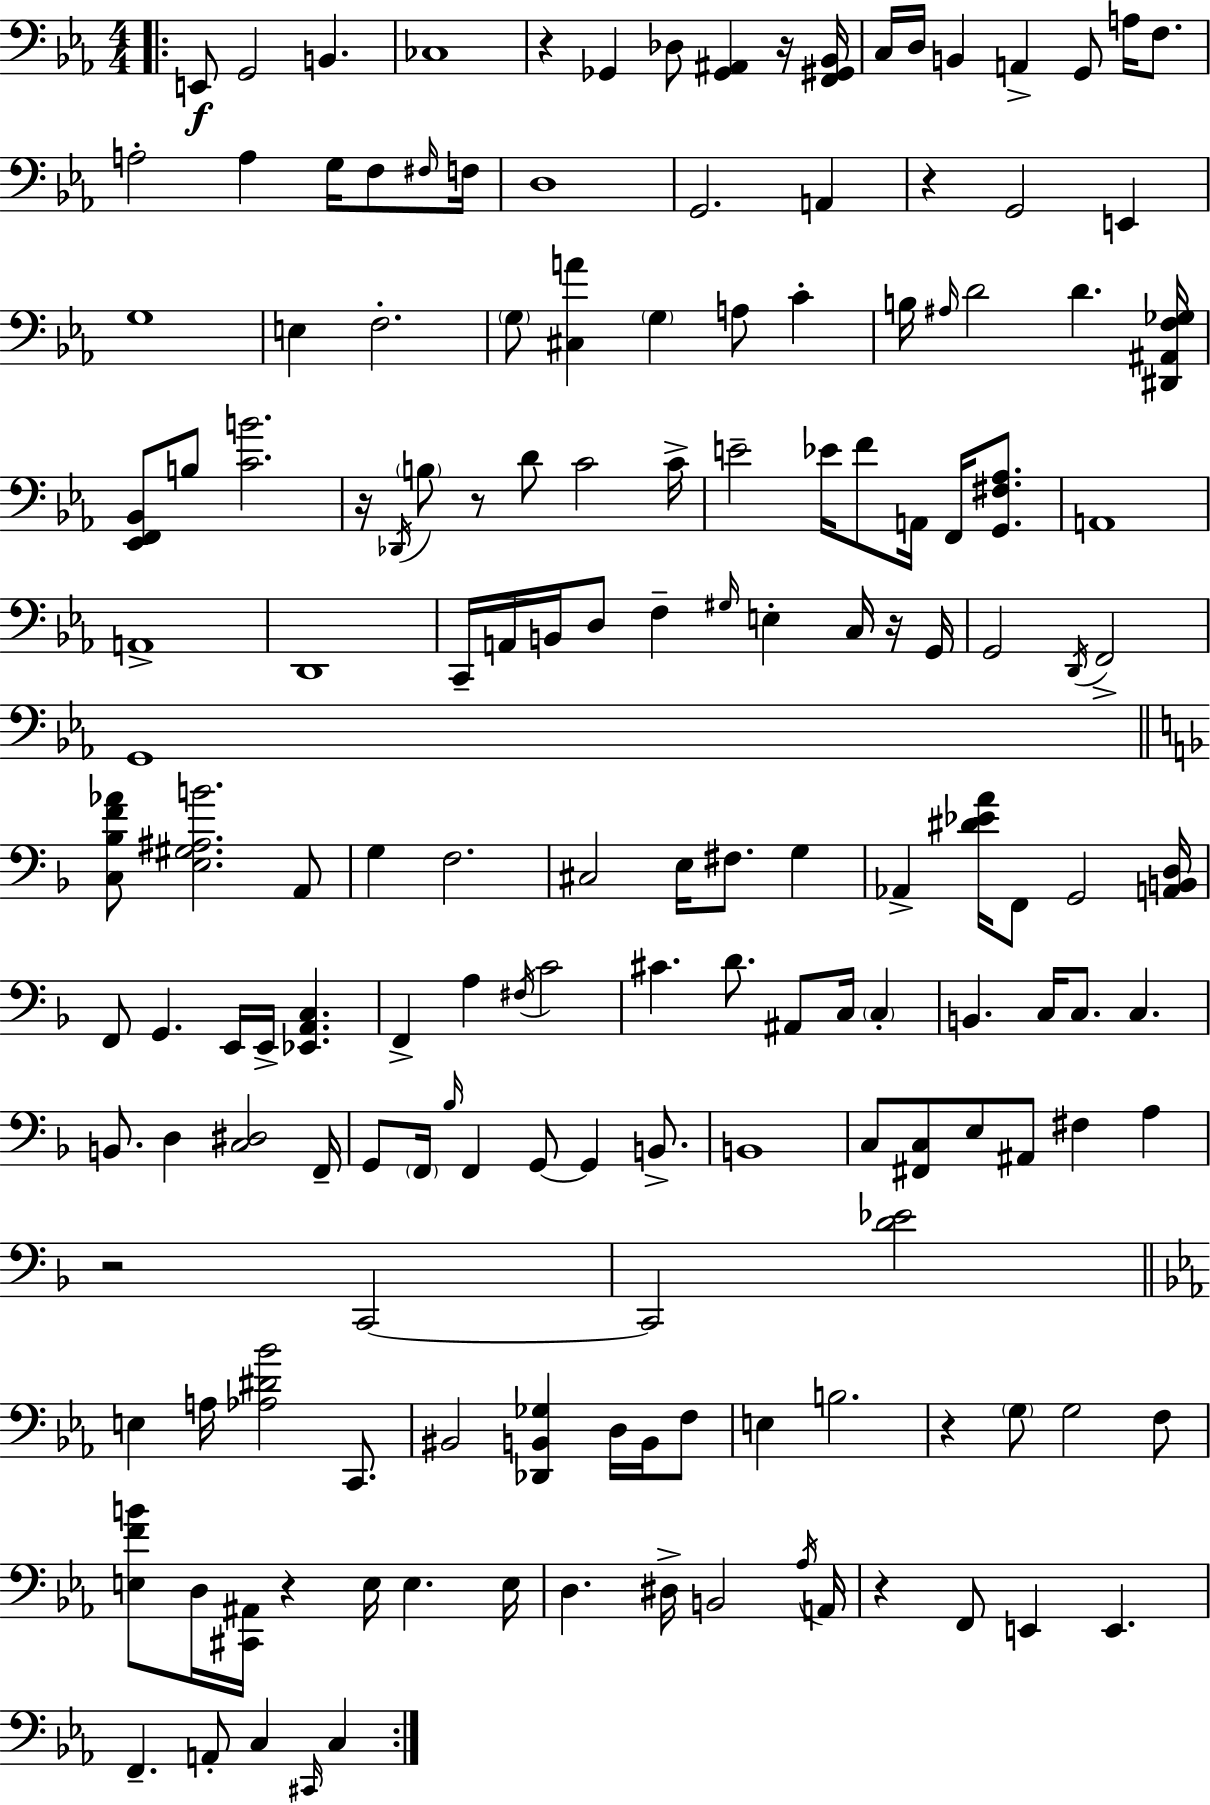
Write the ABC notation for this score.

X:1
T:
M:4/4
L:1/8
K:Cm clef=bass
|: !f!=E,, G,,4 =B,,3 | _C,8 | z2 _G,,2 _D, [_G,,^A,,]2 z/2 [F,,^G,,B,,]/2 | C,/2 D,/2 =B,,2 !accent!=A,,2 G,, =A,/2 F,3/2 |
.=A,4 =A,2 G,/2 F, {^F,/2} =F,/2 | D,8 | G,,6 =A,,2 | z2 G,,4 =E,,2 |
G,8 | =E,2 .F,6 | G, [^C,=A]2 G,2 =A, .=C2 | =B,/2 {^A,/2} D4 D3 [^D,,^A,,F,_G,]/2 |
[E,,F,,B,,] =B, [C=B]6 | z/2 {/_D,,/2} =B, z =D C4 !accent!C/2 | !tenuto!=E4 _E/2 F =A,,/2 F,,/2 [G,,^F,_A,]3/2 | =A,,8 |
!accent!=A,,8 | D,,8 | !tenuto!C,,/2 =A,,/2 =B,,/2 D, !tenuto!F,2 {^G,/2} .=E,2 C,/2 z/2 =G,,/2 | G,,4 {/D,,/2} !accent!F,,4 |
G,,8 ||
K:F clef=bass
[C,B,F_A] [E,^G,^A,=B]6 =A,, | G,2 F,6 | ^C,4 E,/2 ^F,3/2 G,2 | !accent!_A,,2 [^D_E=A]/2 F,, G,,4 [=A,,=B,,=D,]/2 |
F,, G,,3 E,,/2 !accent!E,,/2 [_E,,A,,C,]3 | !accent!F,,2 A,2 {/^F,/2} C4 | ^C3 D3/2 ^A,, =C,/2 .=C,2 | =B,,3 C,/2 C,3/2 C,3 |
=B,,3/2 D,2 [C,^D,]4 !tenuto!F,,/2 | G,, F,,/2 {B,/2} F,,2 G,,- G,,2 !accent!=B,,3/2 | =B,,8 | C, [^F,,C,] E, ^A,, ^F,2 =A,2 |
z4 C,,4- | C,,4 [D_E]4 ||
K:Cm clef=bass
=E,2 =A,/2 [_A,^DB]4 C,,3/2 | ^B,,4 [_D,,=B,,_G,]2 =D,/2 =B,,/2 F, | =E,2 =B,6 | z2 G, G,4 F, |
[=E,F=B] D,/2 [^C,,^A,,]/2 z2 =E,/2 =E,3 =E,/2 | D,3 !accent!^D,/2 =B,,4 {/A,/2} =A,,/2 | z2 F,, =E,,2 =E,,3 | !tenuto!F,,3 .=A,, C,2 {^C,,/2} =C,2 :|